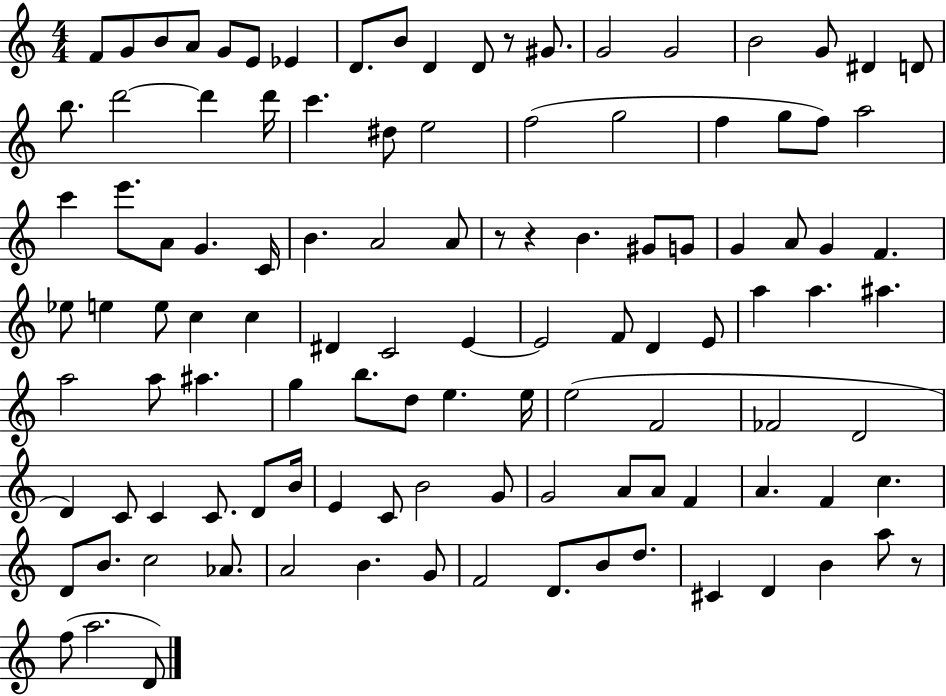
X:1
T:
M:4/4
L:1/8
K:C
F G B A G E _E2 | D3/2 B D2 D z ^G3/2 | G4 G4 | B4 G ^D2 =D |
b3/2 d'4- d'2 d'/2 | c'3 ^d e4 | (f4 g4 | f2 g f) a4 |
c'2 e'3/2 A G3 C/2 | B3 A4 A | z z2 B3 ^G =G | G2 A G2 F3 |
_e =e2 =e c2 c2 | ^D2 C4 E2- | E4 F D2 E | a2 a3 ^a3 |
a4 a ^a3 | g2 b3/2 d e3 e/2 | (e4 F4 | _F4 D4 |
D2) C C2 C3/2 D B/2 | E2 C B4 G | G4 A A F2 | A3 F2 c3 |
D B3/2 c4 _A3/2 | A4 B3 G | F4 D3/2 B d3/2 | ^C2 D2 B2 a z |
(f a6 D) |]